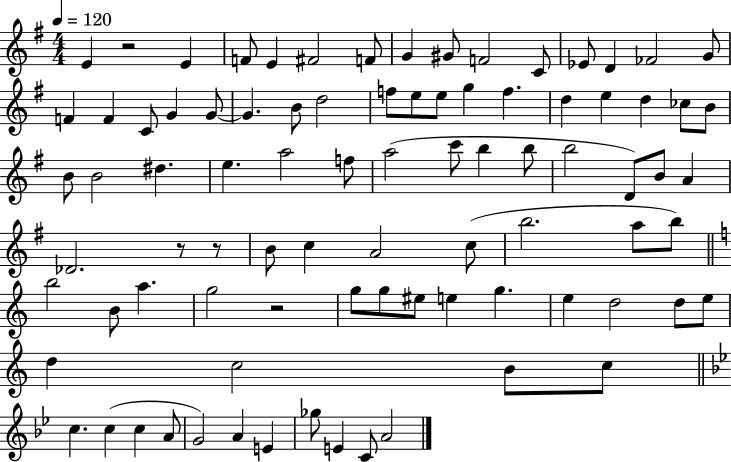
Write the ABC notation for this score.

X:1
T:
M:4/4
L:1/8
Q:1/4=120
K:G
E2 z4 E2 | =F E2 ^F4 =F | G2 ^G =F4 C | _E D2 _F4 G |
=F2 =F2 C G2 G- | G3 B d4 | =f e e g2 =f3 | d2 e2 d2 _c B |
B B4 ^d3 | e3 a4 =f | (a4 c' b2 b | b4 D) B A2 |
_D6 z z | B c2 A4 (c | b6 a b) ||
K:Am
b4 B a3 | g4 z4 | g g ^e =e2 g3 | e2 d4 d e |
d2 c4 B c ||
K:Gm
c3 (c2 c2 A | G4) A2 =E2 | _g =E2 C A4 |]